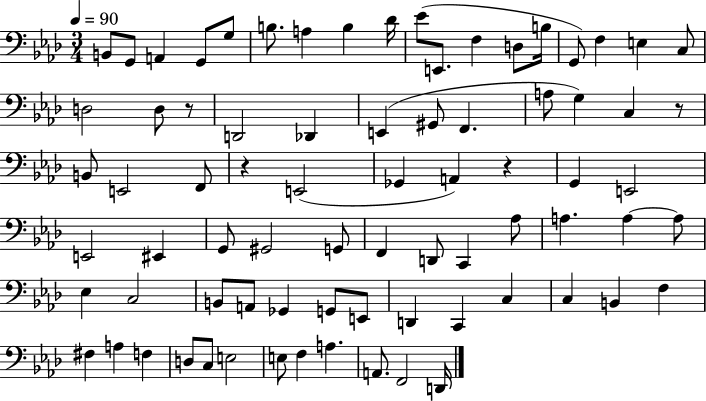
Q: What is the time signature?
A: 3/4